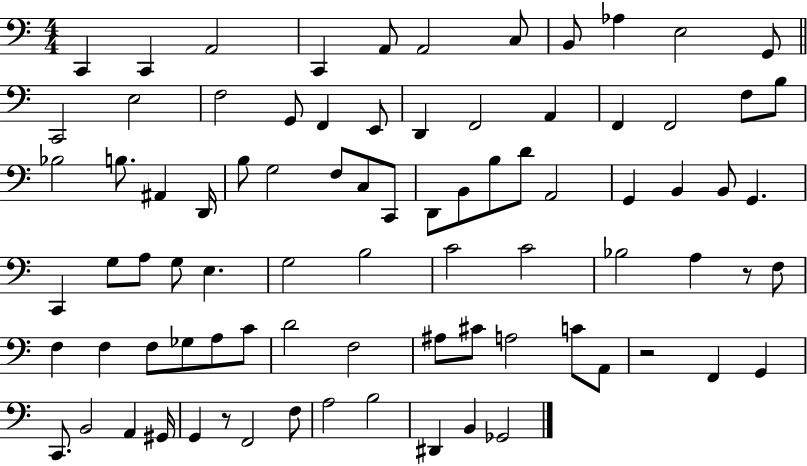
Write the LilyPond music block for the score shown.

{
  \clef bass
  \numericTimeSignature
  \time 4/4
  \key c \major
  c,4 c,4 a,2 | c,4 a,8 a,2 c8 | b,8 aes4 e2 g,8 | \bar "||" \break \key c \major c,2 e2 | f2 g,8 f,4 e,8 | d,4 f,2 a,4 | f,4 f,2 f8 b8 | \break bes2 b8. ais,4 d,16 | b8 g2 f8 c8 c,8 | d,8 b,8 b8 d'8 a,2 | g,4 b,4 b,8 g,4. | \break c,4 g8 a8 g8 e4. | g2 b2 | c'2 c'2 | bes2 a4 r8 f8 | \break f4 f4 f8 ges8 a8 c'8 | d'2 f2 | ais8 cis'8 a2 c'8 a,8 | r2 f,4 g,4 | \break c,8. b,2 a,4 gis,16 | g,4 r8 f,2 f8 | a2 b2 | dis,4 b,4 ges,2 | \break \bar "|."
}